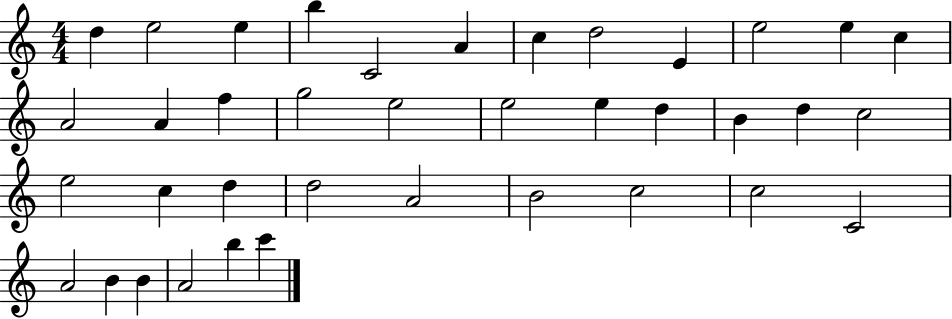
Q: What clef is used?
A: treble